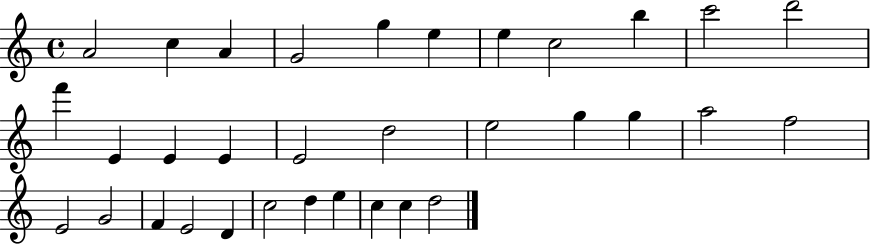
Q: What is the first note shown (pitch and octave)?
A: A4